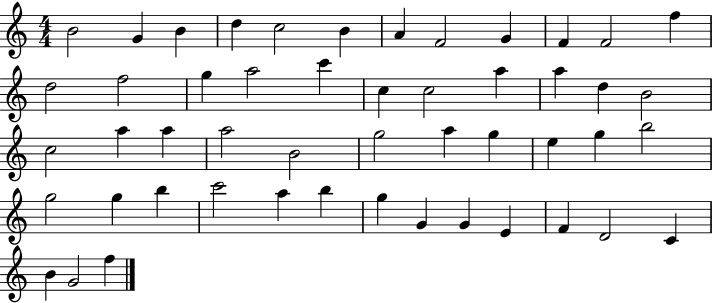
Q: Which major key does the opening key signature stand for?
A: C major